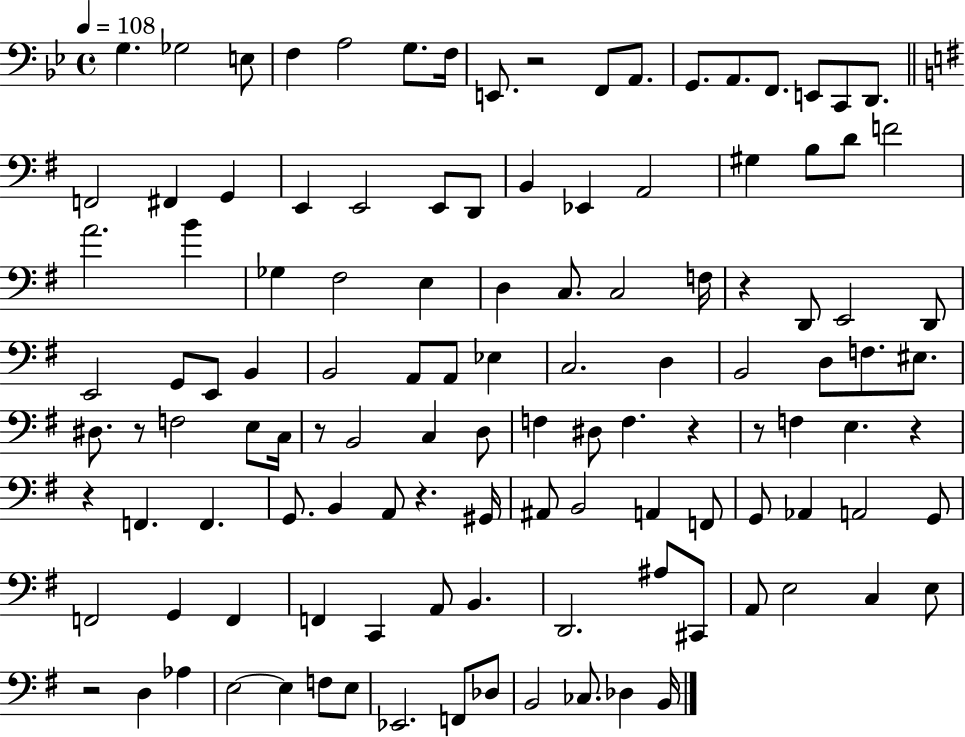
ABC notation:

X:1
T:
M:C
L:1/8
Q:1/4=108
K:Bb clef=bass
G,3 _G,4 =E, | F,2 A,4 G,3/2 F,/2 | =E,,3/2 z4 F,, A,,3/2 | G,,3/2 A,,3/2 F,,3/2 =E,, C,, D,,3/2 ||
K:G clef=bass
=F,,4 ^F,,2 G,,2 | E,,2 E,,4 E,, D,, | B,,2 _E,,2 A,,4 | ^G,2 B, D =F4 |
A6 B2 | _G,2 F,4 E,2 | D,2 C,3/2 C,4 =F,/2 | z2 D,, E,,4 D,, |
E,,4 G,, E,, B,,2 | B,,4 A,, A,, _E,2 | C,6 D,2 | B,,4 D, =F,3/2 ^E,3/2 |
^D,3/2 z =F,4 E, C,/2 | z B,,4 C,2 D, | =F,2 ^D, =F,3 z2 | z =F,2 E,3 z2 |
z2 =F,,3 =F,,3 | G,,3/2 B,,2 A,, z3 ^G,,/2 | ^A,, B,,4 =A,,2 =F,, | G,, _A,,2 =A,,4 G,, |
=F,,4 G,,2 =F,,2 | =F,,2 C,,2 A,, B,,3 | D,,6 ^A, ^C,, | A,, E,4 C,2 E, |
z4 D,2 _A,2 | E,4- E,2 =F, E, | _E,,6 =F,, _D, | B,,4 _C,3/2 _D,2 B,,/2 |]